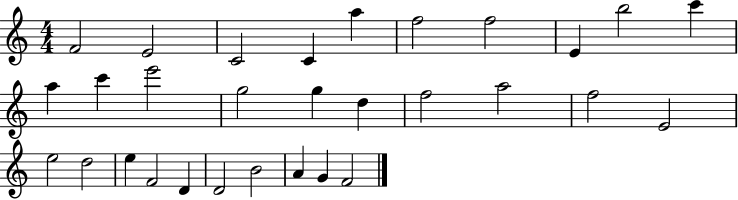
{
  \clef treble
  \numericTimeSignature
  \time 4/4
  \key c \major
  f'2 e'2 | c'2 c'4 a''4 | f''2 f''2 | e'4 b''2 c'''4 | \break a''4 c'''4 e'''2 | g''2 g''4 d''4 | f''2 a''2 | f''2 e'2 | \break e''2 d''2 | e''4 f'2 d'4 | d'2 b'2 | a'4 g'4 f'2 | \break \bar "|."
}